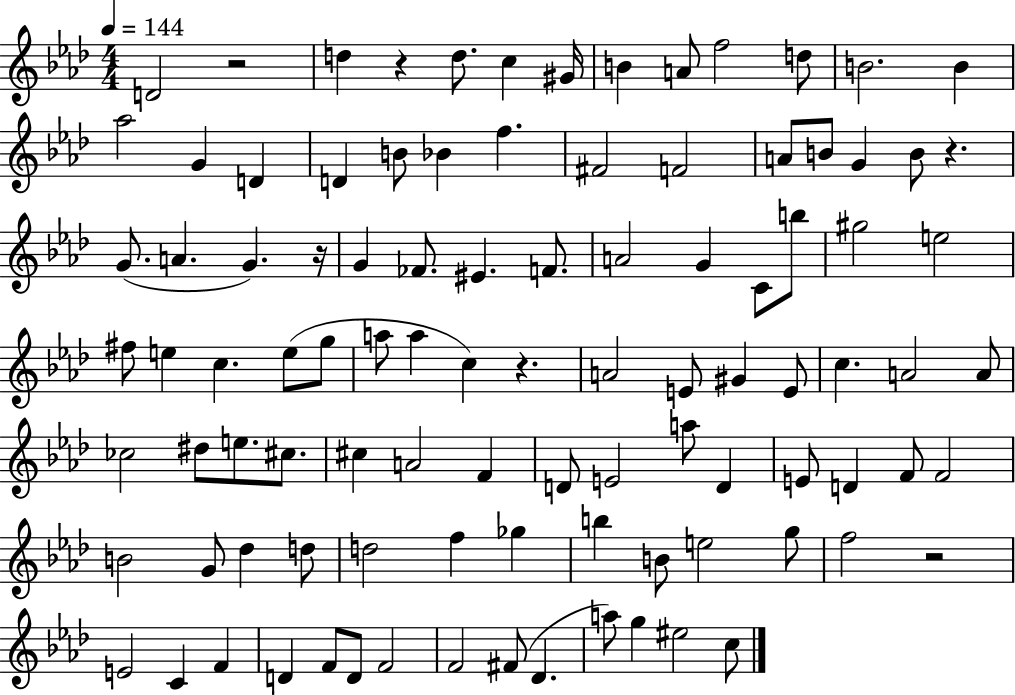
D4/h R/h D5/q R/q D5/e. C5/q G#4/s B4/q A4/e F5/h D5/e B4/h. B4/q Ab5/h G4/q D4/q D4/q B4/e Bb4/q F5/q. F#4/h F4/h A4/e B4/e G4/q B4/e R/q. G4/e. A4/q. G4/q. R/s G4/q Fb4/e. E#4/q. F4/e. A4/h G4/q C4/e B5/e G#5/h E5/h F#5/e E5/q C5/q. E5/e G5/e A5/e A5/q C5/q R/q. A4/h E4/e G#4/q E4/e C5/q. A4/h A4/e Cb5/h D#5/e E5/e. C#5/e. C#5/q A4/h F4/q D4/e E4/h A5/e D4/q E4/e D4/q F4/e F4/h B4/h G4/e Db5/q D5/e D5/h F5/q Gb5/q B5/q B4/e E5/h G5/e F5/h R/h E4/h C4/q F4/q D4/q F4/e D4/e F4/h F4/h F#4/e Db4/q. A5/e G5/q E#5/h C5/e